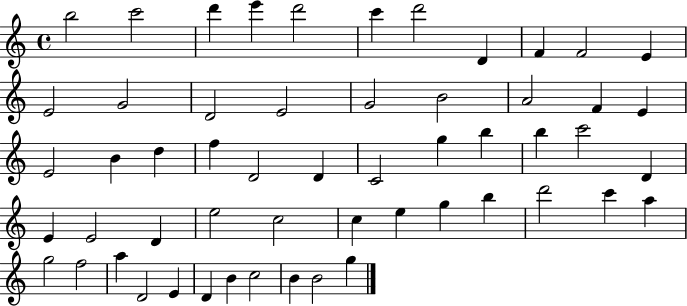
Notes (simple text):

B5/h C6/h D6/q E6/q D6/h C6/q D6/h D4/q F4/q F4/h E4/q E4/h G4/h D4/h E4/h G4/h B4/h A4/h F4/q E4/q E4/h B4/q D5/q F5/q D4/h D4/q C4/h G5/q B5/q B5/q C6/h D4/q E4/q E4/h D4/q E5/h C5/h C5/q E5/q G5/q B5/q D6/h C6/q A5/q G5/h F5/h A5/q D4/h E4/q D4/q B4/q C5/h B4/q B4/h G5/q